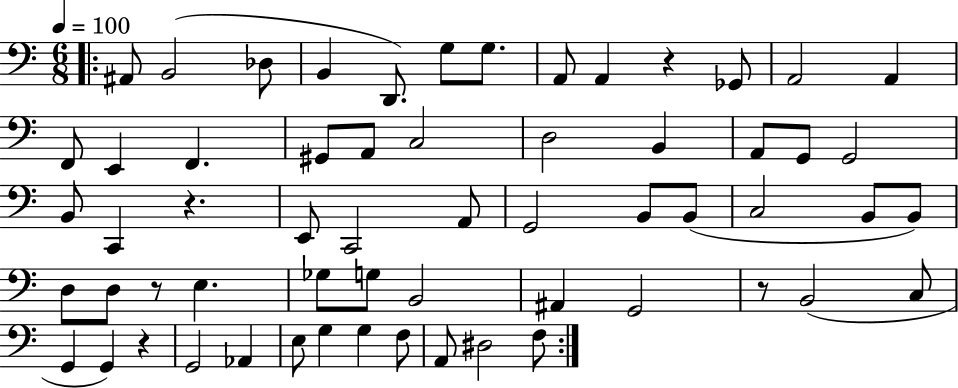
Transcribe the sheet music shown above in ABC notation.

X:1
T:
M:6/8
L:1/8
Q:1/4=100
K:C clef=bass
|: ^A,, (B,,4 _D, | B,,2 D,,3/2) G, G,3/2 | A,, A,,2 z2 _G,, | A,,4 A,,2 |
F,, E,,2 F,,3 | ^G,, A,, C,4 | D,4 B,,2 | A,, G,, G,,4 |
B,, C,,2 z3 | E,, C,,4 A,, | G,,4 B,, (B,, | C,4 B,, B,,) |
D, D, z E,3 | _G, =G, B,,4 | ^A,,2 G,,4 | z (B,,4 C, |
G,,2 G,,2) z2 | G,,4 _A,,2 | E, G,2 G,2 F, | A,, ^D,4 F, :|